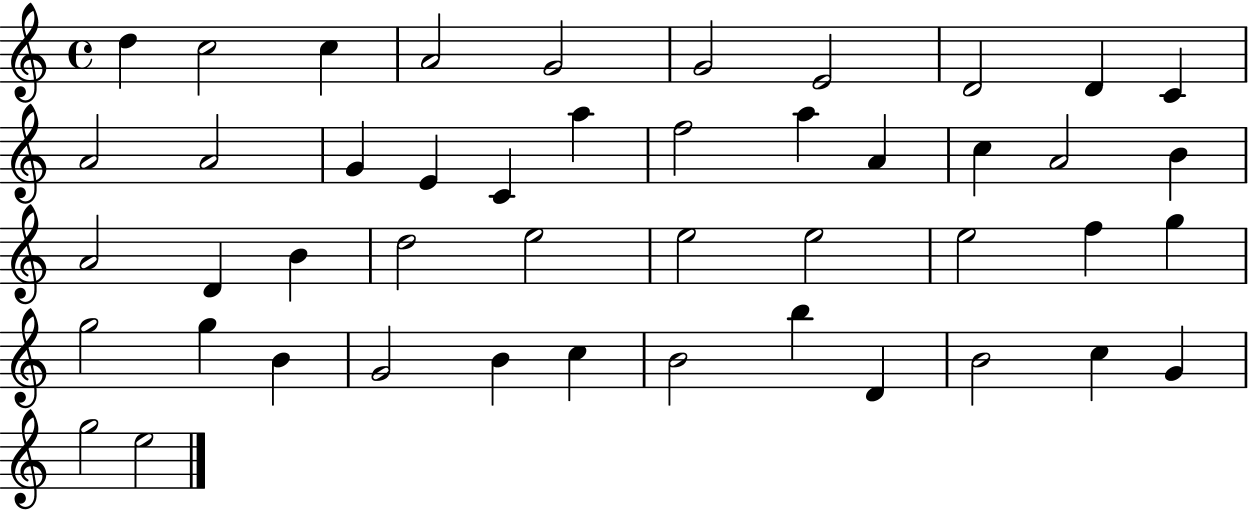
D5/q C5/h C5/q A4/h G4/h G4/h E4/h D4/h D4/q C4/q A4/h A4/h G4/q E4/q C4/q A5/q F5/h A5/q A4/q C5/q A4/h B4/q A4/h D4/q B4/q D5/h E5/h E5/h E5/h E5/h F5/q G5/q G5/h G5/q B4/q G4/h B4/q C5/q B4/h B5/q D4/q B4/h C5/q G4/q G5/h E5/h